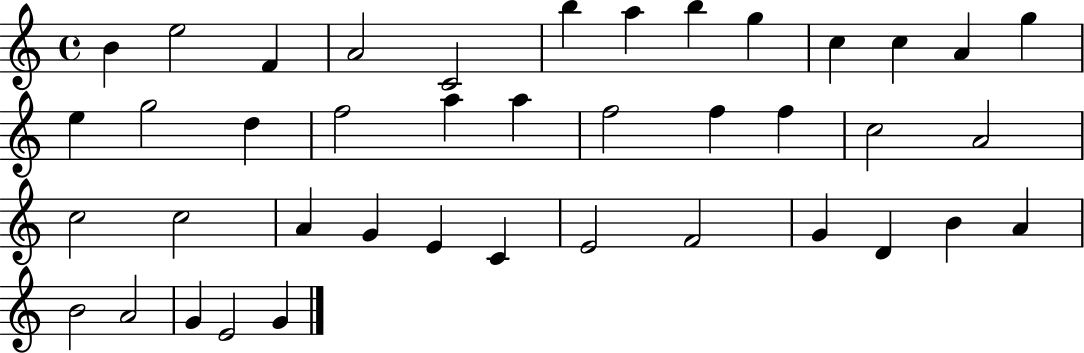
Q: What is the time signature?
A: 4/4